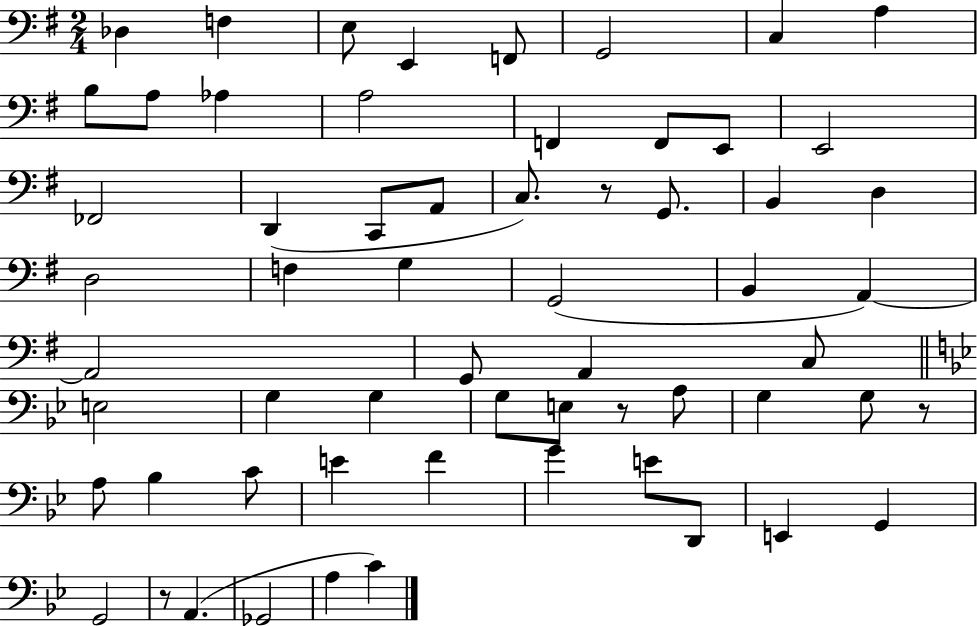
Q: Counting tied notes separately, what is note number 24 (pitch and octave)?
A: D3